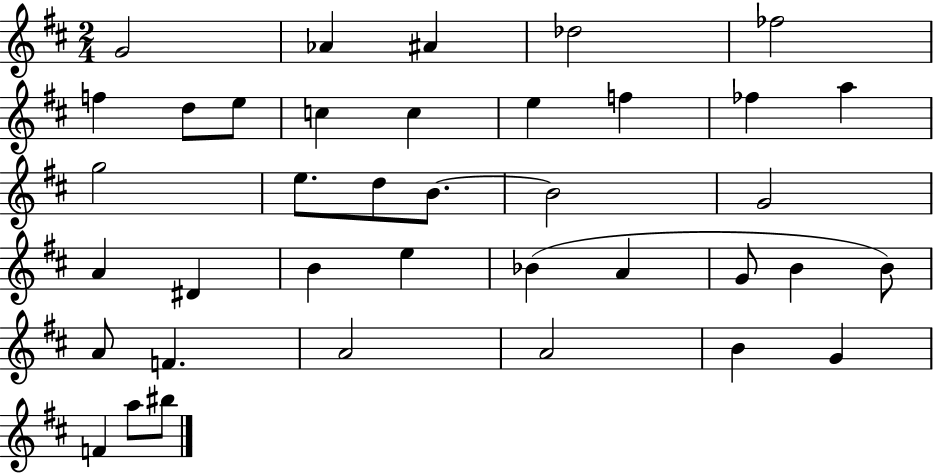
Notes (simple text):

G4/h Ab4/q A#4/q Db5/h Fb5/h F5/q D5/e E5/e C5/q C5/q E5/q F5/q Fb5/q A5/q G5/h E5/e. D5/e B4/e. B4/h G4/h A4/q D#4/q B4/q E5/q Bb4/q A4/q G4/e B4/q B4/e A4/e F4/q. A4/h A4/h B4/q G4/q F4/q A5/e B#5/e